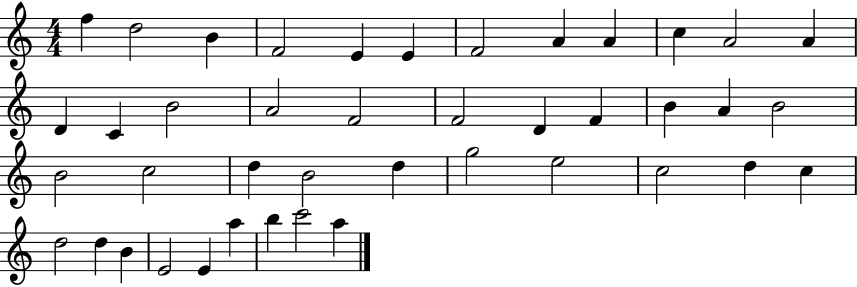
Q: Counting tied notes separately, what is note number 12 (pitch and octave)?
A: A4